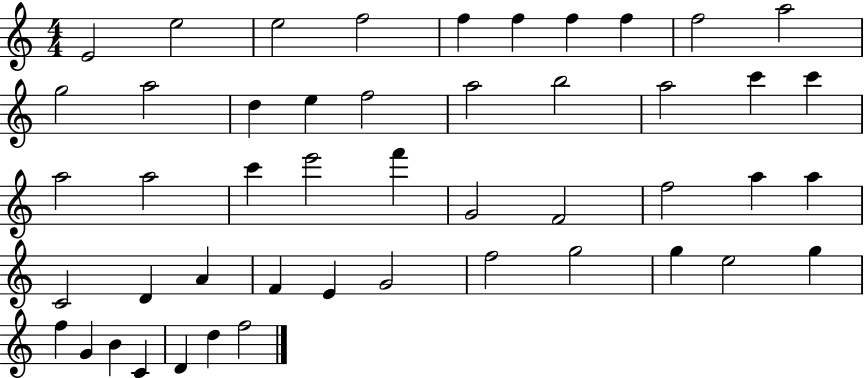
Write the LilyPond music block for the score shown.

{
  \clef treble
  \numericTimeSignature
  \time 4/4
  \key c \major
  e'2 e''2 | e''2 f''2 | f''4 f''4 f''4 f''4 | f''2 a''2 | \break g''2 a''2 | d''4 e''4 f''2 | a''2 b''2 | a''2 c'''4 c'''4 | \break a''2 a''2 | c'''4 e'''2 f'''4 | g'2 f'2 | f''2 a''4 a''4 | \break c'2 d'4 a'4 | f'4 e'4 g'2 | f''2 g''2 | g''4 e''2 g''4 | \break f''4 g'4 b'4 c'4 | d'4 d''4 f''2 | \bar "|."
}